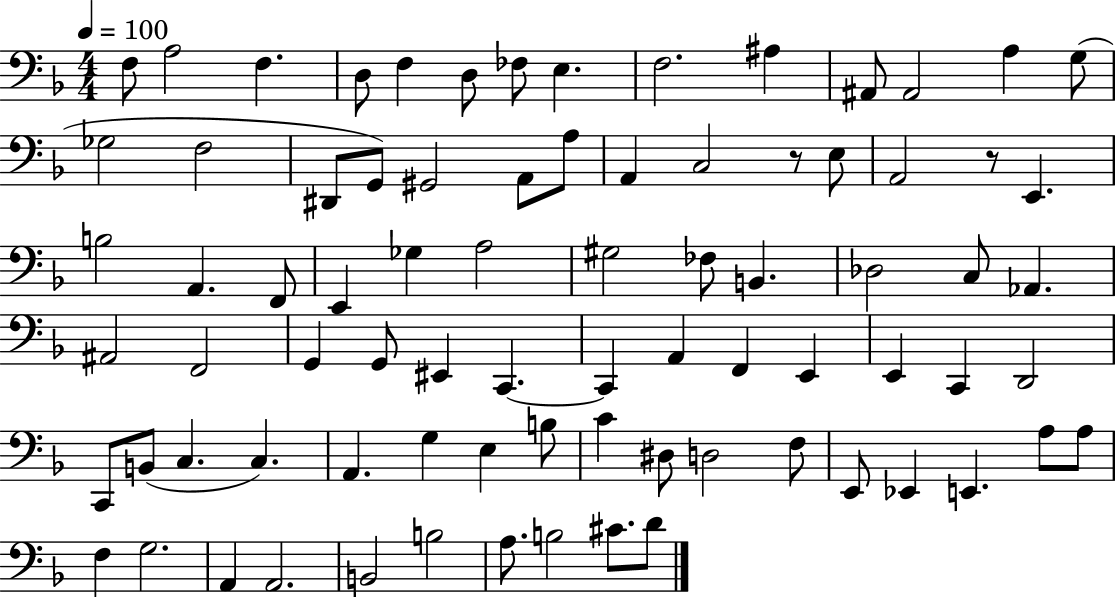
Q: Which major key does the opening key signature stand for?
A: F major